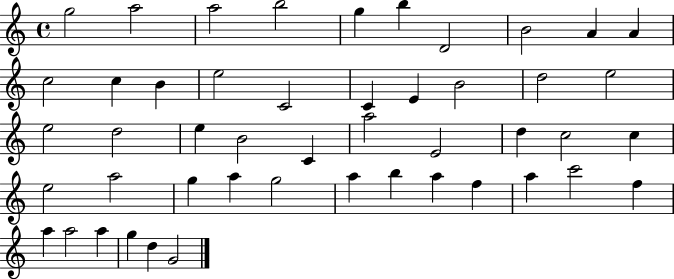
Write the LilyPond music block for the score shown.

{
  \clef treble
  \time 4/4
  \defaultTimeSignature
  \key c \major
  g''2 a''2 | a''2 b''2 | g''4 b''4 d'2 | b'2 a'4 a'4 | \break c''2 c''4 b'4 | e''2 c'2 | c'4 e'4 b'2 | d''2 e''2 | \break e''2 d''2 | e''4 b'2 c'4 | a''2 e'2 | d''4 c''2 c''4 | \break e''2 a''2 | g''4 a''4 g''2 | a''4 b''4 a''4 f''4 | a''4 c'''2 f''4 | \break a''4 a''2 a''4 | g''4 d''4 g'2 | \bar "|."
}